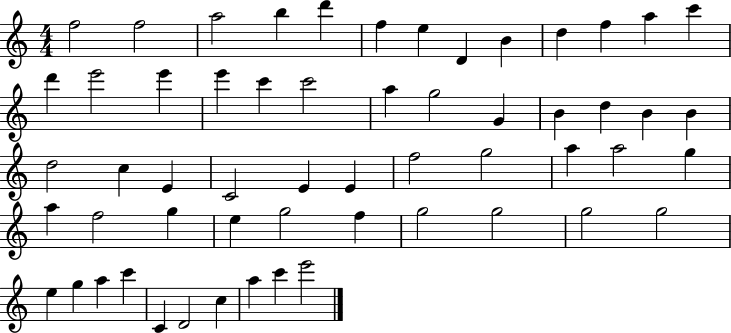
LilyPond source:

{
  \clef treble
  \numericTimeSignature
  \time 4/4
  \key c \major
  f''2 f''2 | a''2 b''4 d'''4 | f''4 e''4 d'4 b'4 | d''4 f''4 a''4 c'''4 | \break d'''4 e'''2 e'''4 | e'''4 c'''4 c'''2 | a''4 g''2 g'4 | b'4 d''4 b'4 b'4 | \break d''2 c''4 e'4 | c'2 e'4 e'4 | f''2 g''2 | a''4 a''2 g''4 | \break a''4 f''2 g''4 | e''4 g''2 f''4 | g''2 g''2 | g''2 g''2 | \break e''4 g''4 a''4 c'''4 | c'4 d'2 c''4 | a''4 c'''4 e'''2 | \bar "|."
}